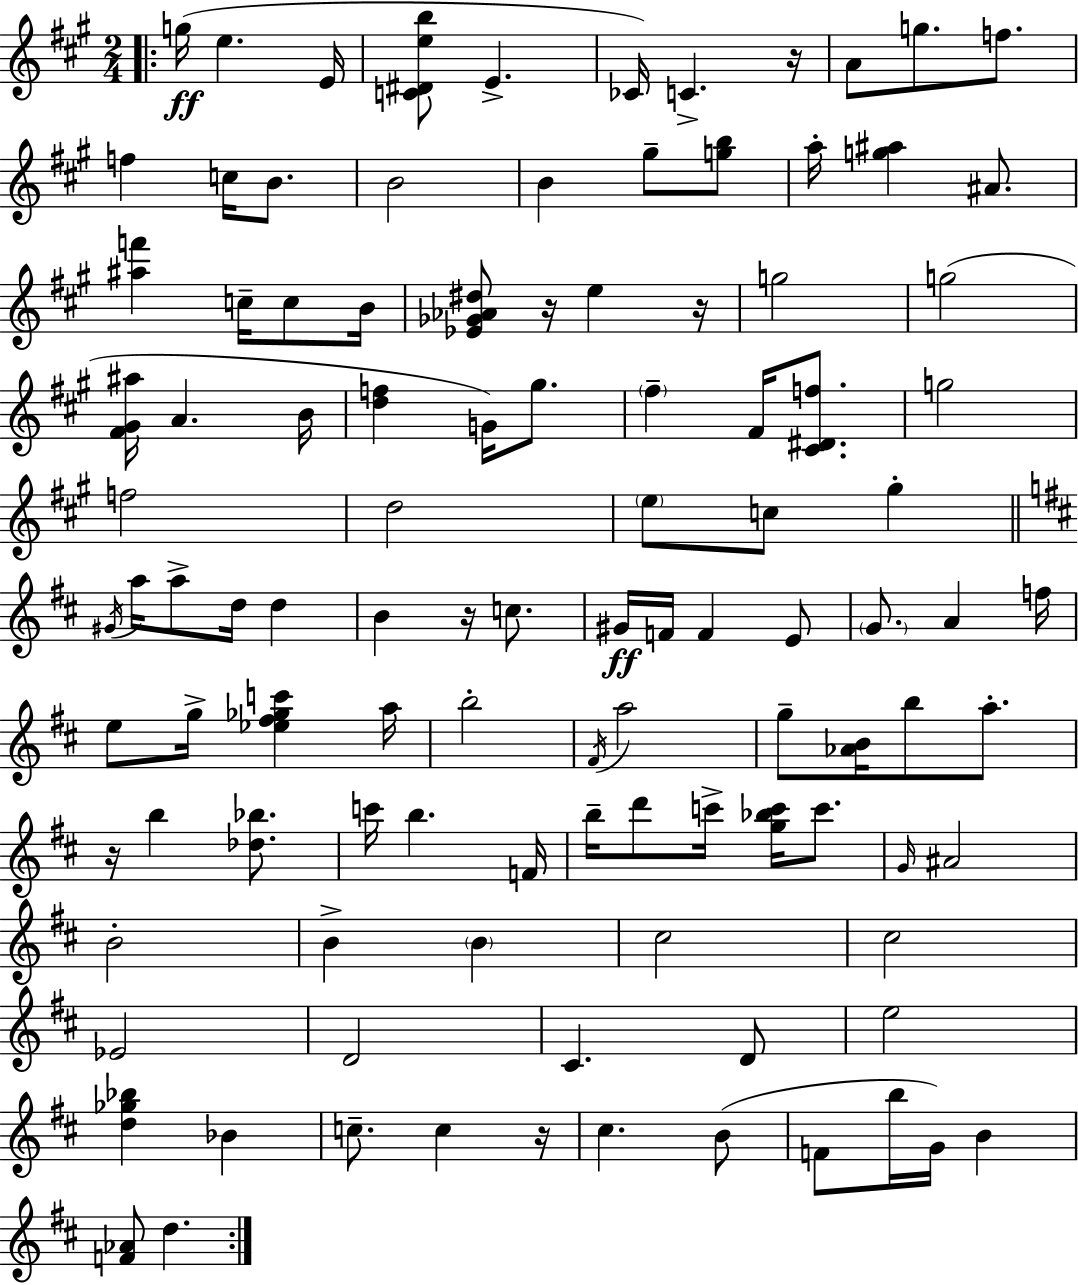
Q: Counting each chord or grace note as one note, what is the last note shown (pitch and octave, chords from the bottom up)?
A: D5